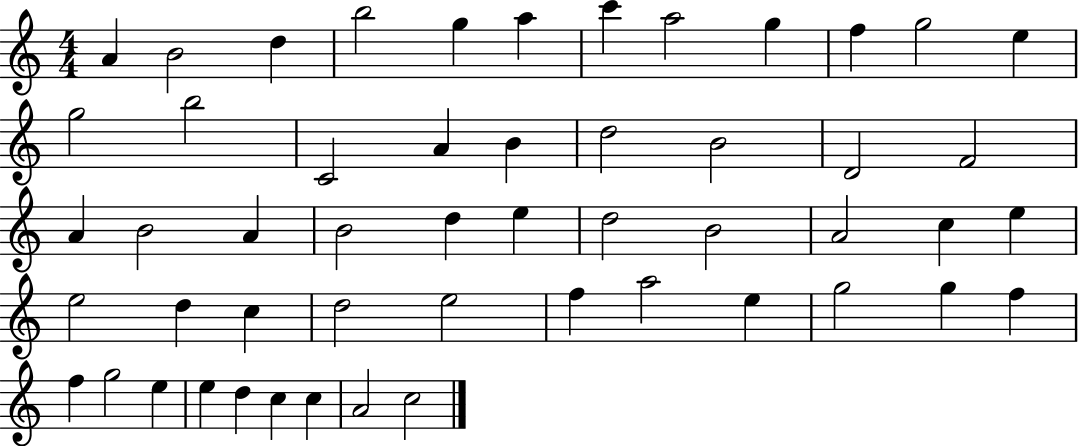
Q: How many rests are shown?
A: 0